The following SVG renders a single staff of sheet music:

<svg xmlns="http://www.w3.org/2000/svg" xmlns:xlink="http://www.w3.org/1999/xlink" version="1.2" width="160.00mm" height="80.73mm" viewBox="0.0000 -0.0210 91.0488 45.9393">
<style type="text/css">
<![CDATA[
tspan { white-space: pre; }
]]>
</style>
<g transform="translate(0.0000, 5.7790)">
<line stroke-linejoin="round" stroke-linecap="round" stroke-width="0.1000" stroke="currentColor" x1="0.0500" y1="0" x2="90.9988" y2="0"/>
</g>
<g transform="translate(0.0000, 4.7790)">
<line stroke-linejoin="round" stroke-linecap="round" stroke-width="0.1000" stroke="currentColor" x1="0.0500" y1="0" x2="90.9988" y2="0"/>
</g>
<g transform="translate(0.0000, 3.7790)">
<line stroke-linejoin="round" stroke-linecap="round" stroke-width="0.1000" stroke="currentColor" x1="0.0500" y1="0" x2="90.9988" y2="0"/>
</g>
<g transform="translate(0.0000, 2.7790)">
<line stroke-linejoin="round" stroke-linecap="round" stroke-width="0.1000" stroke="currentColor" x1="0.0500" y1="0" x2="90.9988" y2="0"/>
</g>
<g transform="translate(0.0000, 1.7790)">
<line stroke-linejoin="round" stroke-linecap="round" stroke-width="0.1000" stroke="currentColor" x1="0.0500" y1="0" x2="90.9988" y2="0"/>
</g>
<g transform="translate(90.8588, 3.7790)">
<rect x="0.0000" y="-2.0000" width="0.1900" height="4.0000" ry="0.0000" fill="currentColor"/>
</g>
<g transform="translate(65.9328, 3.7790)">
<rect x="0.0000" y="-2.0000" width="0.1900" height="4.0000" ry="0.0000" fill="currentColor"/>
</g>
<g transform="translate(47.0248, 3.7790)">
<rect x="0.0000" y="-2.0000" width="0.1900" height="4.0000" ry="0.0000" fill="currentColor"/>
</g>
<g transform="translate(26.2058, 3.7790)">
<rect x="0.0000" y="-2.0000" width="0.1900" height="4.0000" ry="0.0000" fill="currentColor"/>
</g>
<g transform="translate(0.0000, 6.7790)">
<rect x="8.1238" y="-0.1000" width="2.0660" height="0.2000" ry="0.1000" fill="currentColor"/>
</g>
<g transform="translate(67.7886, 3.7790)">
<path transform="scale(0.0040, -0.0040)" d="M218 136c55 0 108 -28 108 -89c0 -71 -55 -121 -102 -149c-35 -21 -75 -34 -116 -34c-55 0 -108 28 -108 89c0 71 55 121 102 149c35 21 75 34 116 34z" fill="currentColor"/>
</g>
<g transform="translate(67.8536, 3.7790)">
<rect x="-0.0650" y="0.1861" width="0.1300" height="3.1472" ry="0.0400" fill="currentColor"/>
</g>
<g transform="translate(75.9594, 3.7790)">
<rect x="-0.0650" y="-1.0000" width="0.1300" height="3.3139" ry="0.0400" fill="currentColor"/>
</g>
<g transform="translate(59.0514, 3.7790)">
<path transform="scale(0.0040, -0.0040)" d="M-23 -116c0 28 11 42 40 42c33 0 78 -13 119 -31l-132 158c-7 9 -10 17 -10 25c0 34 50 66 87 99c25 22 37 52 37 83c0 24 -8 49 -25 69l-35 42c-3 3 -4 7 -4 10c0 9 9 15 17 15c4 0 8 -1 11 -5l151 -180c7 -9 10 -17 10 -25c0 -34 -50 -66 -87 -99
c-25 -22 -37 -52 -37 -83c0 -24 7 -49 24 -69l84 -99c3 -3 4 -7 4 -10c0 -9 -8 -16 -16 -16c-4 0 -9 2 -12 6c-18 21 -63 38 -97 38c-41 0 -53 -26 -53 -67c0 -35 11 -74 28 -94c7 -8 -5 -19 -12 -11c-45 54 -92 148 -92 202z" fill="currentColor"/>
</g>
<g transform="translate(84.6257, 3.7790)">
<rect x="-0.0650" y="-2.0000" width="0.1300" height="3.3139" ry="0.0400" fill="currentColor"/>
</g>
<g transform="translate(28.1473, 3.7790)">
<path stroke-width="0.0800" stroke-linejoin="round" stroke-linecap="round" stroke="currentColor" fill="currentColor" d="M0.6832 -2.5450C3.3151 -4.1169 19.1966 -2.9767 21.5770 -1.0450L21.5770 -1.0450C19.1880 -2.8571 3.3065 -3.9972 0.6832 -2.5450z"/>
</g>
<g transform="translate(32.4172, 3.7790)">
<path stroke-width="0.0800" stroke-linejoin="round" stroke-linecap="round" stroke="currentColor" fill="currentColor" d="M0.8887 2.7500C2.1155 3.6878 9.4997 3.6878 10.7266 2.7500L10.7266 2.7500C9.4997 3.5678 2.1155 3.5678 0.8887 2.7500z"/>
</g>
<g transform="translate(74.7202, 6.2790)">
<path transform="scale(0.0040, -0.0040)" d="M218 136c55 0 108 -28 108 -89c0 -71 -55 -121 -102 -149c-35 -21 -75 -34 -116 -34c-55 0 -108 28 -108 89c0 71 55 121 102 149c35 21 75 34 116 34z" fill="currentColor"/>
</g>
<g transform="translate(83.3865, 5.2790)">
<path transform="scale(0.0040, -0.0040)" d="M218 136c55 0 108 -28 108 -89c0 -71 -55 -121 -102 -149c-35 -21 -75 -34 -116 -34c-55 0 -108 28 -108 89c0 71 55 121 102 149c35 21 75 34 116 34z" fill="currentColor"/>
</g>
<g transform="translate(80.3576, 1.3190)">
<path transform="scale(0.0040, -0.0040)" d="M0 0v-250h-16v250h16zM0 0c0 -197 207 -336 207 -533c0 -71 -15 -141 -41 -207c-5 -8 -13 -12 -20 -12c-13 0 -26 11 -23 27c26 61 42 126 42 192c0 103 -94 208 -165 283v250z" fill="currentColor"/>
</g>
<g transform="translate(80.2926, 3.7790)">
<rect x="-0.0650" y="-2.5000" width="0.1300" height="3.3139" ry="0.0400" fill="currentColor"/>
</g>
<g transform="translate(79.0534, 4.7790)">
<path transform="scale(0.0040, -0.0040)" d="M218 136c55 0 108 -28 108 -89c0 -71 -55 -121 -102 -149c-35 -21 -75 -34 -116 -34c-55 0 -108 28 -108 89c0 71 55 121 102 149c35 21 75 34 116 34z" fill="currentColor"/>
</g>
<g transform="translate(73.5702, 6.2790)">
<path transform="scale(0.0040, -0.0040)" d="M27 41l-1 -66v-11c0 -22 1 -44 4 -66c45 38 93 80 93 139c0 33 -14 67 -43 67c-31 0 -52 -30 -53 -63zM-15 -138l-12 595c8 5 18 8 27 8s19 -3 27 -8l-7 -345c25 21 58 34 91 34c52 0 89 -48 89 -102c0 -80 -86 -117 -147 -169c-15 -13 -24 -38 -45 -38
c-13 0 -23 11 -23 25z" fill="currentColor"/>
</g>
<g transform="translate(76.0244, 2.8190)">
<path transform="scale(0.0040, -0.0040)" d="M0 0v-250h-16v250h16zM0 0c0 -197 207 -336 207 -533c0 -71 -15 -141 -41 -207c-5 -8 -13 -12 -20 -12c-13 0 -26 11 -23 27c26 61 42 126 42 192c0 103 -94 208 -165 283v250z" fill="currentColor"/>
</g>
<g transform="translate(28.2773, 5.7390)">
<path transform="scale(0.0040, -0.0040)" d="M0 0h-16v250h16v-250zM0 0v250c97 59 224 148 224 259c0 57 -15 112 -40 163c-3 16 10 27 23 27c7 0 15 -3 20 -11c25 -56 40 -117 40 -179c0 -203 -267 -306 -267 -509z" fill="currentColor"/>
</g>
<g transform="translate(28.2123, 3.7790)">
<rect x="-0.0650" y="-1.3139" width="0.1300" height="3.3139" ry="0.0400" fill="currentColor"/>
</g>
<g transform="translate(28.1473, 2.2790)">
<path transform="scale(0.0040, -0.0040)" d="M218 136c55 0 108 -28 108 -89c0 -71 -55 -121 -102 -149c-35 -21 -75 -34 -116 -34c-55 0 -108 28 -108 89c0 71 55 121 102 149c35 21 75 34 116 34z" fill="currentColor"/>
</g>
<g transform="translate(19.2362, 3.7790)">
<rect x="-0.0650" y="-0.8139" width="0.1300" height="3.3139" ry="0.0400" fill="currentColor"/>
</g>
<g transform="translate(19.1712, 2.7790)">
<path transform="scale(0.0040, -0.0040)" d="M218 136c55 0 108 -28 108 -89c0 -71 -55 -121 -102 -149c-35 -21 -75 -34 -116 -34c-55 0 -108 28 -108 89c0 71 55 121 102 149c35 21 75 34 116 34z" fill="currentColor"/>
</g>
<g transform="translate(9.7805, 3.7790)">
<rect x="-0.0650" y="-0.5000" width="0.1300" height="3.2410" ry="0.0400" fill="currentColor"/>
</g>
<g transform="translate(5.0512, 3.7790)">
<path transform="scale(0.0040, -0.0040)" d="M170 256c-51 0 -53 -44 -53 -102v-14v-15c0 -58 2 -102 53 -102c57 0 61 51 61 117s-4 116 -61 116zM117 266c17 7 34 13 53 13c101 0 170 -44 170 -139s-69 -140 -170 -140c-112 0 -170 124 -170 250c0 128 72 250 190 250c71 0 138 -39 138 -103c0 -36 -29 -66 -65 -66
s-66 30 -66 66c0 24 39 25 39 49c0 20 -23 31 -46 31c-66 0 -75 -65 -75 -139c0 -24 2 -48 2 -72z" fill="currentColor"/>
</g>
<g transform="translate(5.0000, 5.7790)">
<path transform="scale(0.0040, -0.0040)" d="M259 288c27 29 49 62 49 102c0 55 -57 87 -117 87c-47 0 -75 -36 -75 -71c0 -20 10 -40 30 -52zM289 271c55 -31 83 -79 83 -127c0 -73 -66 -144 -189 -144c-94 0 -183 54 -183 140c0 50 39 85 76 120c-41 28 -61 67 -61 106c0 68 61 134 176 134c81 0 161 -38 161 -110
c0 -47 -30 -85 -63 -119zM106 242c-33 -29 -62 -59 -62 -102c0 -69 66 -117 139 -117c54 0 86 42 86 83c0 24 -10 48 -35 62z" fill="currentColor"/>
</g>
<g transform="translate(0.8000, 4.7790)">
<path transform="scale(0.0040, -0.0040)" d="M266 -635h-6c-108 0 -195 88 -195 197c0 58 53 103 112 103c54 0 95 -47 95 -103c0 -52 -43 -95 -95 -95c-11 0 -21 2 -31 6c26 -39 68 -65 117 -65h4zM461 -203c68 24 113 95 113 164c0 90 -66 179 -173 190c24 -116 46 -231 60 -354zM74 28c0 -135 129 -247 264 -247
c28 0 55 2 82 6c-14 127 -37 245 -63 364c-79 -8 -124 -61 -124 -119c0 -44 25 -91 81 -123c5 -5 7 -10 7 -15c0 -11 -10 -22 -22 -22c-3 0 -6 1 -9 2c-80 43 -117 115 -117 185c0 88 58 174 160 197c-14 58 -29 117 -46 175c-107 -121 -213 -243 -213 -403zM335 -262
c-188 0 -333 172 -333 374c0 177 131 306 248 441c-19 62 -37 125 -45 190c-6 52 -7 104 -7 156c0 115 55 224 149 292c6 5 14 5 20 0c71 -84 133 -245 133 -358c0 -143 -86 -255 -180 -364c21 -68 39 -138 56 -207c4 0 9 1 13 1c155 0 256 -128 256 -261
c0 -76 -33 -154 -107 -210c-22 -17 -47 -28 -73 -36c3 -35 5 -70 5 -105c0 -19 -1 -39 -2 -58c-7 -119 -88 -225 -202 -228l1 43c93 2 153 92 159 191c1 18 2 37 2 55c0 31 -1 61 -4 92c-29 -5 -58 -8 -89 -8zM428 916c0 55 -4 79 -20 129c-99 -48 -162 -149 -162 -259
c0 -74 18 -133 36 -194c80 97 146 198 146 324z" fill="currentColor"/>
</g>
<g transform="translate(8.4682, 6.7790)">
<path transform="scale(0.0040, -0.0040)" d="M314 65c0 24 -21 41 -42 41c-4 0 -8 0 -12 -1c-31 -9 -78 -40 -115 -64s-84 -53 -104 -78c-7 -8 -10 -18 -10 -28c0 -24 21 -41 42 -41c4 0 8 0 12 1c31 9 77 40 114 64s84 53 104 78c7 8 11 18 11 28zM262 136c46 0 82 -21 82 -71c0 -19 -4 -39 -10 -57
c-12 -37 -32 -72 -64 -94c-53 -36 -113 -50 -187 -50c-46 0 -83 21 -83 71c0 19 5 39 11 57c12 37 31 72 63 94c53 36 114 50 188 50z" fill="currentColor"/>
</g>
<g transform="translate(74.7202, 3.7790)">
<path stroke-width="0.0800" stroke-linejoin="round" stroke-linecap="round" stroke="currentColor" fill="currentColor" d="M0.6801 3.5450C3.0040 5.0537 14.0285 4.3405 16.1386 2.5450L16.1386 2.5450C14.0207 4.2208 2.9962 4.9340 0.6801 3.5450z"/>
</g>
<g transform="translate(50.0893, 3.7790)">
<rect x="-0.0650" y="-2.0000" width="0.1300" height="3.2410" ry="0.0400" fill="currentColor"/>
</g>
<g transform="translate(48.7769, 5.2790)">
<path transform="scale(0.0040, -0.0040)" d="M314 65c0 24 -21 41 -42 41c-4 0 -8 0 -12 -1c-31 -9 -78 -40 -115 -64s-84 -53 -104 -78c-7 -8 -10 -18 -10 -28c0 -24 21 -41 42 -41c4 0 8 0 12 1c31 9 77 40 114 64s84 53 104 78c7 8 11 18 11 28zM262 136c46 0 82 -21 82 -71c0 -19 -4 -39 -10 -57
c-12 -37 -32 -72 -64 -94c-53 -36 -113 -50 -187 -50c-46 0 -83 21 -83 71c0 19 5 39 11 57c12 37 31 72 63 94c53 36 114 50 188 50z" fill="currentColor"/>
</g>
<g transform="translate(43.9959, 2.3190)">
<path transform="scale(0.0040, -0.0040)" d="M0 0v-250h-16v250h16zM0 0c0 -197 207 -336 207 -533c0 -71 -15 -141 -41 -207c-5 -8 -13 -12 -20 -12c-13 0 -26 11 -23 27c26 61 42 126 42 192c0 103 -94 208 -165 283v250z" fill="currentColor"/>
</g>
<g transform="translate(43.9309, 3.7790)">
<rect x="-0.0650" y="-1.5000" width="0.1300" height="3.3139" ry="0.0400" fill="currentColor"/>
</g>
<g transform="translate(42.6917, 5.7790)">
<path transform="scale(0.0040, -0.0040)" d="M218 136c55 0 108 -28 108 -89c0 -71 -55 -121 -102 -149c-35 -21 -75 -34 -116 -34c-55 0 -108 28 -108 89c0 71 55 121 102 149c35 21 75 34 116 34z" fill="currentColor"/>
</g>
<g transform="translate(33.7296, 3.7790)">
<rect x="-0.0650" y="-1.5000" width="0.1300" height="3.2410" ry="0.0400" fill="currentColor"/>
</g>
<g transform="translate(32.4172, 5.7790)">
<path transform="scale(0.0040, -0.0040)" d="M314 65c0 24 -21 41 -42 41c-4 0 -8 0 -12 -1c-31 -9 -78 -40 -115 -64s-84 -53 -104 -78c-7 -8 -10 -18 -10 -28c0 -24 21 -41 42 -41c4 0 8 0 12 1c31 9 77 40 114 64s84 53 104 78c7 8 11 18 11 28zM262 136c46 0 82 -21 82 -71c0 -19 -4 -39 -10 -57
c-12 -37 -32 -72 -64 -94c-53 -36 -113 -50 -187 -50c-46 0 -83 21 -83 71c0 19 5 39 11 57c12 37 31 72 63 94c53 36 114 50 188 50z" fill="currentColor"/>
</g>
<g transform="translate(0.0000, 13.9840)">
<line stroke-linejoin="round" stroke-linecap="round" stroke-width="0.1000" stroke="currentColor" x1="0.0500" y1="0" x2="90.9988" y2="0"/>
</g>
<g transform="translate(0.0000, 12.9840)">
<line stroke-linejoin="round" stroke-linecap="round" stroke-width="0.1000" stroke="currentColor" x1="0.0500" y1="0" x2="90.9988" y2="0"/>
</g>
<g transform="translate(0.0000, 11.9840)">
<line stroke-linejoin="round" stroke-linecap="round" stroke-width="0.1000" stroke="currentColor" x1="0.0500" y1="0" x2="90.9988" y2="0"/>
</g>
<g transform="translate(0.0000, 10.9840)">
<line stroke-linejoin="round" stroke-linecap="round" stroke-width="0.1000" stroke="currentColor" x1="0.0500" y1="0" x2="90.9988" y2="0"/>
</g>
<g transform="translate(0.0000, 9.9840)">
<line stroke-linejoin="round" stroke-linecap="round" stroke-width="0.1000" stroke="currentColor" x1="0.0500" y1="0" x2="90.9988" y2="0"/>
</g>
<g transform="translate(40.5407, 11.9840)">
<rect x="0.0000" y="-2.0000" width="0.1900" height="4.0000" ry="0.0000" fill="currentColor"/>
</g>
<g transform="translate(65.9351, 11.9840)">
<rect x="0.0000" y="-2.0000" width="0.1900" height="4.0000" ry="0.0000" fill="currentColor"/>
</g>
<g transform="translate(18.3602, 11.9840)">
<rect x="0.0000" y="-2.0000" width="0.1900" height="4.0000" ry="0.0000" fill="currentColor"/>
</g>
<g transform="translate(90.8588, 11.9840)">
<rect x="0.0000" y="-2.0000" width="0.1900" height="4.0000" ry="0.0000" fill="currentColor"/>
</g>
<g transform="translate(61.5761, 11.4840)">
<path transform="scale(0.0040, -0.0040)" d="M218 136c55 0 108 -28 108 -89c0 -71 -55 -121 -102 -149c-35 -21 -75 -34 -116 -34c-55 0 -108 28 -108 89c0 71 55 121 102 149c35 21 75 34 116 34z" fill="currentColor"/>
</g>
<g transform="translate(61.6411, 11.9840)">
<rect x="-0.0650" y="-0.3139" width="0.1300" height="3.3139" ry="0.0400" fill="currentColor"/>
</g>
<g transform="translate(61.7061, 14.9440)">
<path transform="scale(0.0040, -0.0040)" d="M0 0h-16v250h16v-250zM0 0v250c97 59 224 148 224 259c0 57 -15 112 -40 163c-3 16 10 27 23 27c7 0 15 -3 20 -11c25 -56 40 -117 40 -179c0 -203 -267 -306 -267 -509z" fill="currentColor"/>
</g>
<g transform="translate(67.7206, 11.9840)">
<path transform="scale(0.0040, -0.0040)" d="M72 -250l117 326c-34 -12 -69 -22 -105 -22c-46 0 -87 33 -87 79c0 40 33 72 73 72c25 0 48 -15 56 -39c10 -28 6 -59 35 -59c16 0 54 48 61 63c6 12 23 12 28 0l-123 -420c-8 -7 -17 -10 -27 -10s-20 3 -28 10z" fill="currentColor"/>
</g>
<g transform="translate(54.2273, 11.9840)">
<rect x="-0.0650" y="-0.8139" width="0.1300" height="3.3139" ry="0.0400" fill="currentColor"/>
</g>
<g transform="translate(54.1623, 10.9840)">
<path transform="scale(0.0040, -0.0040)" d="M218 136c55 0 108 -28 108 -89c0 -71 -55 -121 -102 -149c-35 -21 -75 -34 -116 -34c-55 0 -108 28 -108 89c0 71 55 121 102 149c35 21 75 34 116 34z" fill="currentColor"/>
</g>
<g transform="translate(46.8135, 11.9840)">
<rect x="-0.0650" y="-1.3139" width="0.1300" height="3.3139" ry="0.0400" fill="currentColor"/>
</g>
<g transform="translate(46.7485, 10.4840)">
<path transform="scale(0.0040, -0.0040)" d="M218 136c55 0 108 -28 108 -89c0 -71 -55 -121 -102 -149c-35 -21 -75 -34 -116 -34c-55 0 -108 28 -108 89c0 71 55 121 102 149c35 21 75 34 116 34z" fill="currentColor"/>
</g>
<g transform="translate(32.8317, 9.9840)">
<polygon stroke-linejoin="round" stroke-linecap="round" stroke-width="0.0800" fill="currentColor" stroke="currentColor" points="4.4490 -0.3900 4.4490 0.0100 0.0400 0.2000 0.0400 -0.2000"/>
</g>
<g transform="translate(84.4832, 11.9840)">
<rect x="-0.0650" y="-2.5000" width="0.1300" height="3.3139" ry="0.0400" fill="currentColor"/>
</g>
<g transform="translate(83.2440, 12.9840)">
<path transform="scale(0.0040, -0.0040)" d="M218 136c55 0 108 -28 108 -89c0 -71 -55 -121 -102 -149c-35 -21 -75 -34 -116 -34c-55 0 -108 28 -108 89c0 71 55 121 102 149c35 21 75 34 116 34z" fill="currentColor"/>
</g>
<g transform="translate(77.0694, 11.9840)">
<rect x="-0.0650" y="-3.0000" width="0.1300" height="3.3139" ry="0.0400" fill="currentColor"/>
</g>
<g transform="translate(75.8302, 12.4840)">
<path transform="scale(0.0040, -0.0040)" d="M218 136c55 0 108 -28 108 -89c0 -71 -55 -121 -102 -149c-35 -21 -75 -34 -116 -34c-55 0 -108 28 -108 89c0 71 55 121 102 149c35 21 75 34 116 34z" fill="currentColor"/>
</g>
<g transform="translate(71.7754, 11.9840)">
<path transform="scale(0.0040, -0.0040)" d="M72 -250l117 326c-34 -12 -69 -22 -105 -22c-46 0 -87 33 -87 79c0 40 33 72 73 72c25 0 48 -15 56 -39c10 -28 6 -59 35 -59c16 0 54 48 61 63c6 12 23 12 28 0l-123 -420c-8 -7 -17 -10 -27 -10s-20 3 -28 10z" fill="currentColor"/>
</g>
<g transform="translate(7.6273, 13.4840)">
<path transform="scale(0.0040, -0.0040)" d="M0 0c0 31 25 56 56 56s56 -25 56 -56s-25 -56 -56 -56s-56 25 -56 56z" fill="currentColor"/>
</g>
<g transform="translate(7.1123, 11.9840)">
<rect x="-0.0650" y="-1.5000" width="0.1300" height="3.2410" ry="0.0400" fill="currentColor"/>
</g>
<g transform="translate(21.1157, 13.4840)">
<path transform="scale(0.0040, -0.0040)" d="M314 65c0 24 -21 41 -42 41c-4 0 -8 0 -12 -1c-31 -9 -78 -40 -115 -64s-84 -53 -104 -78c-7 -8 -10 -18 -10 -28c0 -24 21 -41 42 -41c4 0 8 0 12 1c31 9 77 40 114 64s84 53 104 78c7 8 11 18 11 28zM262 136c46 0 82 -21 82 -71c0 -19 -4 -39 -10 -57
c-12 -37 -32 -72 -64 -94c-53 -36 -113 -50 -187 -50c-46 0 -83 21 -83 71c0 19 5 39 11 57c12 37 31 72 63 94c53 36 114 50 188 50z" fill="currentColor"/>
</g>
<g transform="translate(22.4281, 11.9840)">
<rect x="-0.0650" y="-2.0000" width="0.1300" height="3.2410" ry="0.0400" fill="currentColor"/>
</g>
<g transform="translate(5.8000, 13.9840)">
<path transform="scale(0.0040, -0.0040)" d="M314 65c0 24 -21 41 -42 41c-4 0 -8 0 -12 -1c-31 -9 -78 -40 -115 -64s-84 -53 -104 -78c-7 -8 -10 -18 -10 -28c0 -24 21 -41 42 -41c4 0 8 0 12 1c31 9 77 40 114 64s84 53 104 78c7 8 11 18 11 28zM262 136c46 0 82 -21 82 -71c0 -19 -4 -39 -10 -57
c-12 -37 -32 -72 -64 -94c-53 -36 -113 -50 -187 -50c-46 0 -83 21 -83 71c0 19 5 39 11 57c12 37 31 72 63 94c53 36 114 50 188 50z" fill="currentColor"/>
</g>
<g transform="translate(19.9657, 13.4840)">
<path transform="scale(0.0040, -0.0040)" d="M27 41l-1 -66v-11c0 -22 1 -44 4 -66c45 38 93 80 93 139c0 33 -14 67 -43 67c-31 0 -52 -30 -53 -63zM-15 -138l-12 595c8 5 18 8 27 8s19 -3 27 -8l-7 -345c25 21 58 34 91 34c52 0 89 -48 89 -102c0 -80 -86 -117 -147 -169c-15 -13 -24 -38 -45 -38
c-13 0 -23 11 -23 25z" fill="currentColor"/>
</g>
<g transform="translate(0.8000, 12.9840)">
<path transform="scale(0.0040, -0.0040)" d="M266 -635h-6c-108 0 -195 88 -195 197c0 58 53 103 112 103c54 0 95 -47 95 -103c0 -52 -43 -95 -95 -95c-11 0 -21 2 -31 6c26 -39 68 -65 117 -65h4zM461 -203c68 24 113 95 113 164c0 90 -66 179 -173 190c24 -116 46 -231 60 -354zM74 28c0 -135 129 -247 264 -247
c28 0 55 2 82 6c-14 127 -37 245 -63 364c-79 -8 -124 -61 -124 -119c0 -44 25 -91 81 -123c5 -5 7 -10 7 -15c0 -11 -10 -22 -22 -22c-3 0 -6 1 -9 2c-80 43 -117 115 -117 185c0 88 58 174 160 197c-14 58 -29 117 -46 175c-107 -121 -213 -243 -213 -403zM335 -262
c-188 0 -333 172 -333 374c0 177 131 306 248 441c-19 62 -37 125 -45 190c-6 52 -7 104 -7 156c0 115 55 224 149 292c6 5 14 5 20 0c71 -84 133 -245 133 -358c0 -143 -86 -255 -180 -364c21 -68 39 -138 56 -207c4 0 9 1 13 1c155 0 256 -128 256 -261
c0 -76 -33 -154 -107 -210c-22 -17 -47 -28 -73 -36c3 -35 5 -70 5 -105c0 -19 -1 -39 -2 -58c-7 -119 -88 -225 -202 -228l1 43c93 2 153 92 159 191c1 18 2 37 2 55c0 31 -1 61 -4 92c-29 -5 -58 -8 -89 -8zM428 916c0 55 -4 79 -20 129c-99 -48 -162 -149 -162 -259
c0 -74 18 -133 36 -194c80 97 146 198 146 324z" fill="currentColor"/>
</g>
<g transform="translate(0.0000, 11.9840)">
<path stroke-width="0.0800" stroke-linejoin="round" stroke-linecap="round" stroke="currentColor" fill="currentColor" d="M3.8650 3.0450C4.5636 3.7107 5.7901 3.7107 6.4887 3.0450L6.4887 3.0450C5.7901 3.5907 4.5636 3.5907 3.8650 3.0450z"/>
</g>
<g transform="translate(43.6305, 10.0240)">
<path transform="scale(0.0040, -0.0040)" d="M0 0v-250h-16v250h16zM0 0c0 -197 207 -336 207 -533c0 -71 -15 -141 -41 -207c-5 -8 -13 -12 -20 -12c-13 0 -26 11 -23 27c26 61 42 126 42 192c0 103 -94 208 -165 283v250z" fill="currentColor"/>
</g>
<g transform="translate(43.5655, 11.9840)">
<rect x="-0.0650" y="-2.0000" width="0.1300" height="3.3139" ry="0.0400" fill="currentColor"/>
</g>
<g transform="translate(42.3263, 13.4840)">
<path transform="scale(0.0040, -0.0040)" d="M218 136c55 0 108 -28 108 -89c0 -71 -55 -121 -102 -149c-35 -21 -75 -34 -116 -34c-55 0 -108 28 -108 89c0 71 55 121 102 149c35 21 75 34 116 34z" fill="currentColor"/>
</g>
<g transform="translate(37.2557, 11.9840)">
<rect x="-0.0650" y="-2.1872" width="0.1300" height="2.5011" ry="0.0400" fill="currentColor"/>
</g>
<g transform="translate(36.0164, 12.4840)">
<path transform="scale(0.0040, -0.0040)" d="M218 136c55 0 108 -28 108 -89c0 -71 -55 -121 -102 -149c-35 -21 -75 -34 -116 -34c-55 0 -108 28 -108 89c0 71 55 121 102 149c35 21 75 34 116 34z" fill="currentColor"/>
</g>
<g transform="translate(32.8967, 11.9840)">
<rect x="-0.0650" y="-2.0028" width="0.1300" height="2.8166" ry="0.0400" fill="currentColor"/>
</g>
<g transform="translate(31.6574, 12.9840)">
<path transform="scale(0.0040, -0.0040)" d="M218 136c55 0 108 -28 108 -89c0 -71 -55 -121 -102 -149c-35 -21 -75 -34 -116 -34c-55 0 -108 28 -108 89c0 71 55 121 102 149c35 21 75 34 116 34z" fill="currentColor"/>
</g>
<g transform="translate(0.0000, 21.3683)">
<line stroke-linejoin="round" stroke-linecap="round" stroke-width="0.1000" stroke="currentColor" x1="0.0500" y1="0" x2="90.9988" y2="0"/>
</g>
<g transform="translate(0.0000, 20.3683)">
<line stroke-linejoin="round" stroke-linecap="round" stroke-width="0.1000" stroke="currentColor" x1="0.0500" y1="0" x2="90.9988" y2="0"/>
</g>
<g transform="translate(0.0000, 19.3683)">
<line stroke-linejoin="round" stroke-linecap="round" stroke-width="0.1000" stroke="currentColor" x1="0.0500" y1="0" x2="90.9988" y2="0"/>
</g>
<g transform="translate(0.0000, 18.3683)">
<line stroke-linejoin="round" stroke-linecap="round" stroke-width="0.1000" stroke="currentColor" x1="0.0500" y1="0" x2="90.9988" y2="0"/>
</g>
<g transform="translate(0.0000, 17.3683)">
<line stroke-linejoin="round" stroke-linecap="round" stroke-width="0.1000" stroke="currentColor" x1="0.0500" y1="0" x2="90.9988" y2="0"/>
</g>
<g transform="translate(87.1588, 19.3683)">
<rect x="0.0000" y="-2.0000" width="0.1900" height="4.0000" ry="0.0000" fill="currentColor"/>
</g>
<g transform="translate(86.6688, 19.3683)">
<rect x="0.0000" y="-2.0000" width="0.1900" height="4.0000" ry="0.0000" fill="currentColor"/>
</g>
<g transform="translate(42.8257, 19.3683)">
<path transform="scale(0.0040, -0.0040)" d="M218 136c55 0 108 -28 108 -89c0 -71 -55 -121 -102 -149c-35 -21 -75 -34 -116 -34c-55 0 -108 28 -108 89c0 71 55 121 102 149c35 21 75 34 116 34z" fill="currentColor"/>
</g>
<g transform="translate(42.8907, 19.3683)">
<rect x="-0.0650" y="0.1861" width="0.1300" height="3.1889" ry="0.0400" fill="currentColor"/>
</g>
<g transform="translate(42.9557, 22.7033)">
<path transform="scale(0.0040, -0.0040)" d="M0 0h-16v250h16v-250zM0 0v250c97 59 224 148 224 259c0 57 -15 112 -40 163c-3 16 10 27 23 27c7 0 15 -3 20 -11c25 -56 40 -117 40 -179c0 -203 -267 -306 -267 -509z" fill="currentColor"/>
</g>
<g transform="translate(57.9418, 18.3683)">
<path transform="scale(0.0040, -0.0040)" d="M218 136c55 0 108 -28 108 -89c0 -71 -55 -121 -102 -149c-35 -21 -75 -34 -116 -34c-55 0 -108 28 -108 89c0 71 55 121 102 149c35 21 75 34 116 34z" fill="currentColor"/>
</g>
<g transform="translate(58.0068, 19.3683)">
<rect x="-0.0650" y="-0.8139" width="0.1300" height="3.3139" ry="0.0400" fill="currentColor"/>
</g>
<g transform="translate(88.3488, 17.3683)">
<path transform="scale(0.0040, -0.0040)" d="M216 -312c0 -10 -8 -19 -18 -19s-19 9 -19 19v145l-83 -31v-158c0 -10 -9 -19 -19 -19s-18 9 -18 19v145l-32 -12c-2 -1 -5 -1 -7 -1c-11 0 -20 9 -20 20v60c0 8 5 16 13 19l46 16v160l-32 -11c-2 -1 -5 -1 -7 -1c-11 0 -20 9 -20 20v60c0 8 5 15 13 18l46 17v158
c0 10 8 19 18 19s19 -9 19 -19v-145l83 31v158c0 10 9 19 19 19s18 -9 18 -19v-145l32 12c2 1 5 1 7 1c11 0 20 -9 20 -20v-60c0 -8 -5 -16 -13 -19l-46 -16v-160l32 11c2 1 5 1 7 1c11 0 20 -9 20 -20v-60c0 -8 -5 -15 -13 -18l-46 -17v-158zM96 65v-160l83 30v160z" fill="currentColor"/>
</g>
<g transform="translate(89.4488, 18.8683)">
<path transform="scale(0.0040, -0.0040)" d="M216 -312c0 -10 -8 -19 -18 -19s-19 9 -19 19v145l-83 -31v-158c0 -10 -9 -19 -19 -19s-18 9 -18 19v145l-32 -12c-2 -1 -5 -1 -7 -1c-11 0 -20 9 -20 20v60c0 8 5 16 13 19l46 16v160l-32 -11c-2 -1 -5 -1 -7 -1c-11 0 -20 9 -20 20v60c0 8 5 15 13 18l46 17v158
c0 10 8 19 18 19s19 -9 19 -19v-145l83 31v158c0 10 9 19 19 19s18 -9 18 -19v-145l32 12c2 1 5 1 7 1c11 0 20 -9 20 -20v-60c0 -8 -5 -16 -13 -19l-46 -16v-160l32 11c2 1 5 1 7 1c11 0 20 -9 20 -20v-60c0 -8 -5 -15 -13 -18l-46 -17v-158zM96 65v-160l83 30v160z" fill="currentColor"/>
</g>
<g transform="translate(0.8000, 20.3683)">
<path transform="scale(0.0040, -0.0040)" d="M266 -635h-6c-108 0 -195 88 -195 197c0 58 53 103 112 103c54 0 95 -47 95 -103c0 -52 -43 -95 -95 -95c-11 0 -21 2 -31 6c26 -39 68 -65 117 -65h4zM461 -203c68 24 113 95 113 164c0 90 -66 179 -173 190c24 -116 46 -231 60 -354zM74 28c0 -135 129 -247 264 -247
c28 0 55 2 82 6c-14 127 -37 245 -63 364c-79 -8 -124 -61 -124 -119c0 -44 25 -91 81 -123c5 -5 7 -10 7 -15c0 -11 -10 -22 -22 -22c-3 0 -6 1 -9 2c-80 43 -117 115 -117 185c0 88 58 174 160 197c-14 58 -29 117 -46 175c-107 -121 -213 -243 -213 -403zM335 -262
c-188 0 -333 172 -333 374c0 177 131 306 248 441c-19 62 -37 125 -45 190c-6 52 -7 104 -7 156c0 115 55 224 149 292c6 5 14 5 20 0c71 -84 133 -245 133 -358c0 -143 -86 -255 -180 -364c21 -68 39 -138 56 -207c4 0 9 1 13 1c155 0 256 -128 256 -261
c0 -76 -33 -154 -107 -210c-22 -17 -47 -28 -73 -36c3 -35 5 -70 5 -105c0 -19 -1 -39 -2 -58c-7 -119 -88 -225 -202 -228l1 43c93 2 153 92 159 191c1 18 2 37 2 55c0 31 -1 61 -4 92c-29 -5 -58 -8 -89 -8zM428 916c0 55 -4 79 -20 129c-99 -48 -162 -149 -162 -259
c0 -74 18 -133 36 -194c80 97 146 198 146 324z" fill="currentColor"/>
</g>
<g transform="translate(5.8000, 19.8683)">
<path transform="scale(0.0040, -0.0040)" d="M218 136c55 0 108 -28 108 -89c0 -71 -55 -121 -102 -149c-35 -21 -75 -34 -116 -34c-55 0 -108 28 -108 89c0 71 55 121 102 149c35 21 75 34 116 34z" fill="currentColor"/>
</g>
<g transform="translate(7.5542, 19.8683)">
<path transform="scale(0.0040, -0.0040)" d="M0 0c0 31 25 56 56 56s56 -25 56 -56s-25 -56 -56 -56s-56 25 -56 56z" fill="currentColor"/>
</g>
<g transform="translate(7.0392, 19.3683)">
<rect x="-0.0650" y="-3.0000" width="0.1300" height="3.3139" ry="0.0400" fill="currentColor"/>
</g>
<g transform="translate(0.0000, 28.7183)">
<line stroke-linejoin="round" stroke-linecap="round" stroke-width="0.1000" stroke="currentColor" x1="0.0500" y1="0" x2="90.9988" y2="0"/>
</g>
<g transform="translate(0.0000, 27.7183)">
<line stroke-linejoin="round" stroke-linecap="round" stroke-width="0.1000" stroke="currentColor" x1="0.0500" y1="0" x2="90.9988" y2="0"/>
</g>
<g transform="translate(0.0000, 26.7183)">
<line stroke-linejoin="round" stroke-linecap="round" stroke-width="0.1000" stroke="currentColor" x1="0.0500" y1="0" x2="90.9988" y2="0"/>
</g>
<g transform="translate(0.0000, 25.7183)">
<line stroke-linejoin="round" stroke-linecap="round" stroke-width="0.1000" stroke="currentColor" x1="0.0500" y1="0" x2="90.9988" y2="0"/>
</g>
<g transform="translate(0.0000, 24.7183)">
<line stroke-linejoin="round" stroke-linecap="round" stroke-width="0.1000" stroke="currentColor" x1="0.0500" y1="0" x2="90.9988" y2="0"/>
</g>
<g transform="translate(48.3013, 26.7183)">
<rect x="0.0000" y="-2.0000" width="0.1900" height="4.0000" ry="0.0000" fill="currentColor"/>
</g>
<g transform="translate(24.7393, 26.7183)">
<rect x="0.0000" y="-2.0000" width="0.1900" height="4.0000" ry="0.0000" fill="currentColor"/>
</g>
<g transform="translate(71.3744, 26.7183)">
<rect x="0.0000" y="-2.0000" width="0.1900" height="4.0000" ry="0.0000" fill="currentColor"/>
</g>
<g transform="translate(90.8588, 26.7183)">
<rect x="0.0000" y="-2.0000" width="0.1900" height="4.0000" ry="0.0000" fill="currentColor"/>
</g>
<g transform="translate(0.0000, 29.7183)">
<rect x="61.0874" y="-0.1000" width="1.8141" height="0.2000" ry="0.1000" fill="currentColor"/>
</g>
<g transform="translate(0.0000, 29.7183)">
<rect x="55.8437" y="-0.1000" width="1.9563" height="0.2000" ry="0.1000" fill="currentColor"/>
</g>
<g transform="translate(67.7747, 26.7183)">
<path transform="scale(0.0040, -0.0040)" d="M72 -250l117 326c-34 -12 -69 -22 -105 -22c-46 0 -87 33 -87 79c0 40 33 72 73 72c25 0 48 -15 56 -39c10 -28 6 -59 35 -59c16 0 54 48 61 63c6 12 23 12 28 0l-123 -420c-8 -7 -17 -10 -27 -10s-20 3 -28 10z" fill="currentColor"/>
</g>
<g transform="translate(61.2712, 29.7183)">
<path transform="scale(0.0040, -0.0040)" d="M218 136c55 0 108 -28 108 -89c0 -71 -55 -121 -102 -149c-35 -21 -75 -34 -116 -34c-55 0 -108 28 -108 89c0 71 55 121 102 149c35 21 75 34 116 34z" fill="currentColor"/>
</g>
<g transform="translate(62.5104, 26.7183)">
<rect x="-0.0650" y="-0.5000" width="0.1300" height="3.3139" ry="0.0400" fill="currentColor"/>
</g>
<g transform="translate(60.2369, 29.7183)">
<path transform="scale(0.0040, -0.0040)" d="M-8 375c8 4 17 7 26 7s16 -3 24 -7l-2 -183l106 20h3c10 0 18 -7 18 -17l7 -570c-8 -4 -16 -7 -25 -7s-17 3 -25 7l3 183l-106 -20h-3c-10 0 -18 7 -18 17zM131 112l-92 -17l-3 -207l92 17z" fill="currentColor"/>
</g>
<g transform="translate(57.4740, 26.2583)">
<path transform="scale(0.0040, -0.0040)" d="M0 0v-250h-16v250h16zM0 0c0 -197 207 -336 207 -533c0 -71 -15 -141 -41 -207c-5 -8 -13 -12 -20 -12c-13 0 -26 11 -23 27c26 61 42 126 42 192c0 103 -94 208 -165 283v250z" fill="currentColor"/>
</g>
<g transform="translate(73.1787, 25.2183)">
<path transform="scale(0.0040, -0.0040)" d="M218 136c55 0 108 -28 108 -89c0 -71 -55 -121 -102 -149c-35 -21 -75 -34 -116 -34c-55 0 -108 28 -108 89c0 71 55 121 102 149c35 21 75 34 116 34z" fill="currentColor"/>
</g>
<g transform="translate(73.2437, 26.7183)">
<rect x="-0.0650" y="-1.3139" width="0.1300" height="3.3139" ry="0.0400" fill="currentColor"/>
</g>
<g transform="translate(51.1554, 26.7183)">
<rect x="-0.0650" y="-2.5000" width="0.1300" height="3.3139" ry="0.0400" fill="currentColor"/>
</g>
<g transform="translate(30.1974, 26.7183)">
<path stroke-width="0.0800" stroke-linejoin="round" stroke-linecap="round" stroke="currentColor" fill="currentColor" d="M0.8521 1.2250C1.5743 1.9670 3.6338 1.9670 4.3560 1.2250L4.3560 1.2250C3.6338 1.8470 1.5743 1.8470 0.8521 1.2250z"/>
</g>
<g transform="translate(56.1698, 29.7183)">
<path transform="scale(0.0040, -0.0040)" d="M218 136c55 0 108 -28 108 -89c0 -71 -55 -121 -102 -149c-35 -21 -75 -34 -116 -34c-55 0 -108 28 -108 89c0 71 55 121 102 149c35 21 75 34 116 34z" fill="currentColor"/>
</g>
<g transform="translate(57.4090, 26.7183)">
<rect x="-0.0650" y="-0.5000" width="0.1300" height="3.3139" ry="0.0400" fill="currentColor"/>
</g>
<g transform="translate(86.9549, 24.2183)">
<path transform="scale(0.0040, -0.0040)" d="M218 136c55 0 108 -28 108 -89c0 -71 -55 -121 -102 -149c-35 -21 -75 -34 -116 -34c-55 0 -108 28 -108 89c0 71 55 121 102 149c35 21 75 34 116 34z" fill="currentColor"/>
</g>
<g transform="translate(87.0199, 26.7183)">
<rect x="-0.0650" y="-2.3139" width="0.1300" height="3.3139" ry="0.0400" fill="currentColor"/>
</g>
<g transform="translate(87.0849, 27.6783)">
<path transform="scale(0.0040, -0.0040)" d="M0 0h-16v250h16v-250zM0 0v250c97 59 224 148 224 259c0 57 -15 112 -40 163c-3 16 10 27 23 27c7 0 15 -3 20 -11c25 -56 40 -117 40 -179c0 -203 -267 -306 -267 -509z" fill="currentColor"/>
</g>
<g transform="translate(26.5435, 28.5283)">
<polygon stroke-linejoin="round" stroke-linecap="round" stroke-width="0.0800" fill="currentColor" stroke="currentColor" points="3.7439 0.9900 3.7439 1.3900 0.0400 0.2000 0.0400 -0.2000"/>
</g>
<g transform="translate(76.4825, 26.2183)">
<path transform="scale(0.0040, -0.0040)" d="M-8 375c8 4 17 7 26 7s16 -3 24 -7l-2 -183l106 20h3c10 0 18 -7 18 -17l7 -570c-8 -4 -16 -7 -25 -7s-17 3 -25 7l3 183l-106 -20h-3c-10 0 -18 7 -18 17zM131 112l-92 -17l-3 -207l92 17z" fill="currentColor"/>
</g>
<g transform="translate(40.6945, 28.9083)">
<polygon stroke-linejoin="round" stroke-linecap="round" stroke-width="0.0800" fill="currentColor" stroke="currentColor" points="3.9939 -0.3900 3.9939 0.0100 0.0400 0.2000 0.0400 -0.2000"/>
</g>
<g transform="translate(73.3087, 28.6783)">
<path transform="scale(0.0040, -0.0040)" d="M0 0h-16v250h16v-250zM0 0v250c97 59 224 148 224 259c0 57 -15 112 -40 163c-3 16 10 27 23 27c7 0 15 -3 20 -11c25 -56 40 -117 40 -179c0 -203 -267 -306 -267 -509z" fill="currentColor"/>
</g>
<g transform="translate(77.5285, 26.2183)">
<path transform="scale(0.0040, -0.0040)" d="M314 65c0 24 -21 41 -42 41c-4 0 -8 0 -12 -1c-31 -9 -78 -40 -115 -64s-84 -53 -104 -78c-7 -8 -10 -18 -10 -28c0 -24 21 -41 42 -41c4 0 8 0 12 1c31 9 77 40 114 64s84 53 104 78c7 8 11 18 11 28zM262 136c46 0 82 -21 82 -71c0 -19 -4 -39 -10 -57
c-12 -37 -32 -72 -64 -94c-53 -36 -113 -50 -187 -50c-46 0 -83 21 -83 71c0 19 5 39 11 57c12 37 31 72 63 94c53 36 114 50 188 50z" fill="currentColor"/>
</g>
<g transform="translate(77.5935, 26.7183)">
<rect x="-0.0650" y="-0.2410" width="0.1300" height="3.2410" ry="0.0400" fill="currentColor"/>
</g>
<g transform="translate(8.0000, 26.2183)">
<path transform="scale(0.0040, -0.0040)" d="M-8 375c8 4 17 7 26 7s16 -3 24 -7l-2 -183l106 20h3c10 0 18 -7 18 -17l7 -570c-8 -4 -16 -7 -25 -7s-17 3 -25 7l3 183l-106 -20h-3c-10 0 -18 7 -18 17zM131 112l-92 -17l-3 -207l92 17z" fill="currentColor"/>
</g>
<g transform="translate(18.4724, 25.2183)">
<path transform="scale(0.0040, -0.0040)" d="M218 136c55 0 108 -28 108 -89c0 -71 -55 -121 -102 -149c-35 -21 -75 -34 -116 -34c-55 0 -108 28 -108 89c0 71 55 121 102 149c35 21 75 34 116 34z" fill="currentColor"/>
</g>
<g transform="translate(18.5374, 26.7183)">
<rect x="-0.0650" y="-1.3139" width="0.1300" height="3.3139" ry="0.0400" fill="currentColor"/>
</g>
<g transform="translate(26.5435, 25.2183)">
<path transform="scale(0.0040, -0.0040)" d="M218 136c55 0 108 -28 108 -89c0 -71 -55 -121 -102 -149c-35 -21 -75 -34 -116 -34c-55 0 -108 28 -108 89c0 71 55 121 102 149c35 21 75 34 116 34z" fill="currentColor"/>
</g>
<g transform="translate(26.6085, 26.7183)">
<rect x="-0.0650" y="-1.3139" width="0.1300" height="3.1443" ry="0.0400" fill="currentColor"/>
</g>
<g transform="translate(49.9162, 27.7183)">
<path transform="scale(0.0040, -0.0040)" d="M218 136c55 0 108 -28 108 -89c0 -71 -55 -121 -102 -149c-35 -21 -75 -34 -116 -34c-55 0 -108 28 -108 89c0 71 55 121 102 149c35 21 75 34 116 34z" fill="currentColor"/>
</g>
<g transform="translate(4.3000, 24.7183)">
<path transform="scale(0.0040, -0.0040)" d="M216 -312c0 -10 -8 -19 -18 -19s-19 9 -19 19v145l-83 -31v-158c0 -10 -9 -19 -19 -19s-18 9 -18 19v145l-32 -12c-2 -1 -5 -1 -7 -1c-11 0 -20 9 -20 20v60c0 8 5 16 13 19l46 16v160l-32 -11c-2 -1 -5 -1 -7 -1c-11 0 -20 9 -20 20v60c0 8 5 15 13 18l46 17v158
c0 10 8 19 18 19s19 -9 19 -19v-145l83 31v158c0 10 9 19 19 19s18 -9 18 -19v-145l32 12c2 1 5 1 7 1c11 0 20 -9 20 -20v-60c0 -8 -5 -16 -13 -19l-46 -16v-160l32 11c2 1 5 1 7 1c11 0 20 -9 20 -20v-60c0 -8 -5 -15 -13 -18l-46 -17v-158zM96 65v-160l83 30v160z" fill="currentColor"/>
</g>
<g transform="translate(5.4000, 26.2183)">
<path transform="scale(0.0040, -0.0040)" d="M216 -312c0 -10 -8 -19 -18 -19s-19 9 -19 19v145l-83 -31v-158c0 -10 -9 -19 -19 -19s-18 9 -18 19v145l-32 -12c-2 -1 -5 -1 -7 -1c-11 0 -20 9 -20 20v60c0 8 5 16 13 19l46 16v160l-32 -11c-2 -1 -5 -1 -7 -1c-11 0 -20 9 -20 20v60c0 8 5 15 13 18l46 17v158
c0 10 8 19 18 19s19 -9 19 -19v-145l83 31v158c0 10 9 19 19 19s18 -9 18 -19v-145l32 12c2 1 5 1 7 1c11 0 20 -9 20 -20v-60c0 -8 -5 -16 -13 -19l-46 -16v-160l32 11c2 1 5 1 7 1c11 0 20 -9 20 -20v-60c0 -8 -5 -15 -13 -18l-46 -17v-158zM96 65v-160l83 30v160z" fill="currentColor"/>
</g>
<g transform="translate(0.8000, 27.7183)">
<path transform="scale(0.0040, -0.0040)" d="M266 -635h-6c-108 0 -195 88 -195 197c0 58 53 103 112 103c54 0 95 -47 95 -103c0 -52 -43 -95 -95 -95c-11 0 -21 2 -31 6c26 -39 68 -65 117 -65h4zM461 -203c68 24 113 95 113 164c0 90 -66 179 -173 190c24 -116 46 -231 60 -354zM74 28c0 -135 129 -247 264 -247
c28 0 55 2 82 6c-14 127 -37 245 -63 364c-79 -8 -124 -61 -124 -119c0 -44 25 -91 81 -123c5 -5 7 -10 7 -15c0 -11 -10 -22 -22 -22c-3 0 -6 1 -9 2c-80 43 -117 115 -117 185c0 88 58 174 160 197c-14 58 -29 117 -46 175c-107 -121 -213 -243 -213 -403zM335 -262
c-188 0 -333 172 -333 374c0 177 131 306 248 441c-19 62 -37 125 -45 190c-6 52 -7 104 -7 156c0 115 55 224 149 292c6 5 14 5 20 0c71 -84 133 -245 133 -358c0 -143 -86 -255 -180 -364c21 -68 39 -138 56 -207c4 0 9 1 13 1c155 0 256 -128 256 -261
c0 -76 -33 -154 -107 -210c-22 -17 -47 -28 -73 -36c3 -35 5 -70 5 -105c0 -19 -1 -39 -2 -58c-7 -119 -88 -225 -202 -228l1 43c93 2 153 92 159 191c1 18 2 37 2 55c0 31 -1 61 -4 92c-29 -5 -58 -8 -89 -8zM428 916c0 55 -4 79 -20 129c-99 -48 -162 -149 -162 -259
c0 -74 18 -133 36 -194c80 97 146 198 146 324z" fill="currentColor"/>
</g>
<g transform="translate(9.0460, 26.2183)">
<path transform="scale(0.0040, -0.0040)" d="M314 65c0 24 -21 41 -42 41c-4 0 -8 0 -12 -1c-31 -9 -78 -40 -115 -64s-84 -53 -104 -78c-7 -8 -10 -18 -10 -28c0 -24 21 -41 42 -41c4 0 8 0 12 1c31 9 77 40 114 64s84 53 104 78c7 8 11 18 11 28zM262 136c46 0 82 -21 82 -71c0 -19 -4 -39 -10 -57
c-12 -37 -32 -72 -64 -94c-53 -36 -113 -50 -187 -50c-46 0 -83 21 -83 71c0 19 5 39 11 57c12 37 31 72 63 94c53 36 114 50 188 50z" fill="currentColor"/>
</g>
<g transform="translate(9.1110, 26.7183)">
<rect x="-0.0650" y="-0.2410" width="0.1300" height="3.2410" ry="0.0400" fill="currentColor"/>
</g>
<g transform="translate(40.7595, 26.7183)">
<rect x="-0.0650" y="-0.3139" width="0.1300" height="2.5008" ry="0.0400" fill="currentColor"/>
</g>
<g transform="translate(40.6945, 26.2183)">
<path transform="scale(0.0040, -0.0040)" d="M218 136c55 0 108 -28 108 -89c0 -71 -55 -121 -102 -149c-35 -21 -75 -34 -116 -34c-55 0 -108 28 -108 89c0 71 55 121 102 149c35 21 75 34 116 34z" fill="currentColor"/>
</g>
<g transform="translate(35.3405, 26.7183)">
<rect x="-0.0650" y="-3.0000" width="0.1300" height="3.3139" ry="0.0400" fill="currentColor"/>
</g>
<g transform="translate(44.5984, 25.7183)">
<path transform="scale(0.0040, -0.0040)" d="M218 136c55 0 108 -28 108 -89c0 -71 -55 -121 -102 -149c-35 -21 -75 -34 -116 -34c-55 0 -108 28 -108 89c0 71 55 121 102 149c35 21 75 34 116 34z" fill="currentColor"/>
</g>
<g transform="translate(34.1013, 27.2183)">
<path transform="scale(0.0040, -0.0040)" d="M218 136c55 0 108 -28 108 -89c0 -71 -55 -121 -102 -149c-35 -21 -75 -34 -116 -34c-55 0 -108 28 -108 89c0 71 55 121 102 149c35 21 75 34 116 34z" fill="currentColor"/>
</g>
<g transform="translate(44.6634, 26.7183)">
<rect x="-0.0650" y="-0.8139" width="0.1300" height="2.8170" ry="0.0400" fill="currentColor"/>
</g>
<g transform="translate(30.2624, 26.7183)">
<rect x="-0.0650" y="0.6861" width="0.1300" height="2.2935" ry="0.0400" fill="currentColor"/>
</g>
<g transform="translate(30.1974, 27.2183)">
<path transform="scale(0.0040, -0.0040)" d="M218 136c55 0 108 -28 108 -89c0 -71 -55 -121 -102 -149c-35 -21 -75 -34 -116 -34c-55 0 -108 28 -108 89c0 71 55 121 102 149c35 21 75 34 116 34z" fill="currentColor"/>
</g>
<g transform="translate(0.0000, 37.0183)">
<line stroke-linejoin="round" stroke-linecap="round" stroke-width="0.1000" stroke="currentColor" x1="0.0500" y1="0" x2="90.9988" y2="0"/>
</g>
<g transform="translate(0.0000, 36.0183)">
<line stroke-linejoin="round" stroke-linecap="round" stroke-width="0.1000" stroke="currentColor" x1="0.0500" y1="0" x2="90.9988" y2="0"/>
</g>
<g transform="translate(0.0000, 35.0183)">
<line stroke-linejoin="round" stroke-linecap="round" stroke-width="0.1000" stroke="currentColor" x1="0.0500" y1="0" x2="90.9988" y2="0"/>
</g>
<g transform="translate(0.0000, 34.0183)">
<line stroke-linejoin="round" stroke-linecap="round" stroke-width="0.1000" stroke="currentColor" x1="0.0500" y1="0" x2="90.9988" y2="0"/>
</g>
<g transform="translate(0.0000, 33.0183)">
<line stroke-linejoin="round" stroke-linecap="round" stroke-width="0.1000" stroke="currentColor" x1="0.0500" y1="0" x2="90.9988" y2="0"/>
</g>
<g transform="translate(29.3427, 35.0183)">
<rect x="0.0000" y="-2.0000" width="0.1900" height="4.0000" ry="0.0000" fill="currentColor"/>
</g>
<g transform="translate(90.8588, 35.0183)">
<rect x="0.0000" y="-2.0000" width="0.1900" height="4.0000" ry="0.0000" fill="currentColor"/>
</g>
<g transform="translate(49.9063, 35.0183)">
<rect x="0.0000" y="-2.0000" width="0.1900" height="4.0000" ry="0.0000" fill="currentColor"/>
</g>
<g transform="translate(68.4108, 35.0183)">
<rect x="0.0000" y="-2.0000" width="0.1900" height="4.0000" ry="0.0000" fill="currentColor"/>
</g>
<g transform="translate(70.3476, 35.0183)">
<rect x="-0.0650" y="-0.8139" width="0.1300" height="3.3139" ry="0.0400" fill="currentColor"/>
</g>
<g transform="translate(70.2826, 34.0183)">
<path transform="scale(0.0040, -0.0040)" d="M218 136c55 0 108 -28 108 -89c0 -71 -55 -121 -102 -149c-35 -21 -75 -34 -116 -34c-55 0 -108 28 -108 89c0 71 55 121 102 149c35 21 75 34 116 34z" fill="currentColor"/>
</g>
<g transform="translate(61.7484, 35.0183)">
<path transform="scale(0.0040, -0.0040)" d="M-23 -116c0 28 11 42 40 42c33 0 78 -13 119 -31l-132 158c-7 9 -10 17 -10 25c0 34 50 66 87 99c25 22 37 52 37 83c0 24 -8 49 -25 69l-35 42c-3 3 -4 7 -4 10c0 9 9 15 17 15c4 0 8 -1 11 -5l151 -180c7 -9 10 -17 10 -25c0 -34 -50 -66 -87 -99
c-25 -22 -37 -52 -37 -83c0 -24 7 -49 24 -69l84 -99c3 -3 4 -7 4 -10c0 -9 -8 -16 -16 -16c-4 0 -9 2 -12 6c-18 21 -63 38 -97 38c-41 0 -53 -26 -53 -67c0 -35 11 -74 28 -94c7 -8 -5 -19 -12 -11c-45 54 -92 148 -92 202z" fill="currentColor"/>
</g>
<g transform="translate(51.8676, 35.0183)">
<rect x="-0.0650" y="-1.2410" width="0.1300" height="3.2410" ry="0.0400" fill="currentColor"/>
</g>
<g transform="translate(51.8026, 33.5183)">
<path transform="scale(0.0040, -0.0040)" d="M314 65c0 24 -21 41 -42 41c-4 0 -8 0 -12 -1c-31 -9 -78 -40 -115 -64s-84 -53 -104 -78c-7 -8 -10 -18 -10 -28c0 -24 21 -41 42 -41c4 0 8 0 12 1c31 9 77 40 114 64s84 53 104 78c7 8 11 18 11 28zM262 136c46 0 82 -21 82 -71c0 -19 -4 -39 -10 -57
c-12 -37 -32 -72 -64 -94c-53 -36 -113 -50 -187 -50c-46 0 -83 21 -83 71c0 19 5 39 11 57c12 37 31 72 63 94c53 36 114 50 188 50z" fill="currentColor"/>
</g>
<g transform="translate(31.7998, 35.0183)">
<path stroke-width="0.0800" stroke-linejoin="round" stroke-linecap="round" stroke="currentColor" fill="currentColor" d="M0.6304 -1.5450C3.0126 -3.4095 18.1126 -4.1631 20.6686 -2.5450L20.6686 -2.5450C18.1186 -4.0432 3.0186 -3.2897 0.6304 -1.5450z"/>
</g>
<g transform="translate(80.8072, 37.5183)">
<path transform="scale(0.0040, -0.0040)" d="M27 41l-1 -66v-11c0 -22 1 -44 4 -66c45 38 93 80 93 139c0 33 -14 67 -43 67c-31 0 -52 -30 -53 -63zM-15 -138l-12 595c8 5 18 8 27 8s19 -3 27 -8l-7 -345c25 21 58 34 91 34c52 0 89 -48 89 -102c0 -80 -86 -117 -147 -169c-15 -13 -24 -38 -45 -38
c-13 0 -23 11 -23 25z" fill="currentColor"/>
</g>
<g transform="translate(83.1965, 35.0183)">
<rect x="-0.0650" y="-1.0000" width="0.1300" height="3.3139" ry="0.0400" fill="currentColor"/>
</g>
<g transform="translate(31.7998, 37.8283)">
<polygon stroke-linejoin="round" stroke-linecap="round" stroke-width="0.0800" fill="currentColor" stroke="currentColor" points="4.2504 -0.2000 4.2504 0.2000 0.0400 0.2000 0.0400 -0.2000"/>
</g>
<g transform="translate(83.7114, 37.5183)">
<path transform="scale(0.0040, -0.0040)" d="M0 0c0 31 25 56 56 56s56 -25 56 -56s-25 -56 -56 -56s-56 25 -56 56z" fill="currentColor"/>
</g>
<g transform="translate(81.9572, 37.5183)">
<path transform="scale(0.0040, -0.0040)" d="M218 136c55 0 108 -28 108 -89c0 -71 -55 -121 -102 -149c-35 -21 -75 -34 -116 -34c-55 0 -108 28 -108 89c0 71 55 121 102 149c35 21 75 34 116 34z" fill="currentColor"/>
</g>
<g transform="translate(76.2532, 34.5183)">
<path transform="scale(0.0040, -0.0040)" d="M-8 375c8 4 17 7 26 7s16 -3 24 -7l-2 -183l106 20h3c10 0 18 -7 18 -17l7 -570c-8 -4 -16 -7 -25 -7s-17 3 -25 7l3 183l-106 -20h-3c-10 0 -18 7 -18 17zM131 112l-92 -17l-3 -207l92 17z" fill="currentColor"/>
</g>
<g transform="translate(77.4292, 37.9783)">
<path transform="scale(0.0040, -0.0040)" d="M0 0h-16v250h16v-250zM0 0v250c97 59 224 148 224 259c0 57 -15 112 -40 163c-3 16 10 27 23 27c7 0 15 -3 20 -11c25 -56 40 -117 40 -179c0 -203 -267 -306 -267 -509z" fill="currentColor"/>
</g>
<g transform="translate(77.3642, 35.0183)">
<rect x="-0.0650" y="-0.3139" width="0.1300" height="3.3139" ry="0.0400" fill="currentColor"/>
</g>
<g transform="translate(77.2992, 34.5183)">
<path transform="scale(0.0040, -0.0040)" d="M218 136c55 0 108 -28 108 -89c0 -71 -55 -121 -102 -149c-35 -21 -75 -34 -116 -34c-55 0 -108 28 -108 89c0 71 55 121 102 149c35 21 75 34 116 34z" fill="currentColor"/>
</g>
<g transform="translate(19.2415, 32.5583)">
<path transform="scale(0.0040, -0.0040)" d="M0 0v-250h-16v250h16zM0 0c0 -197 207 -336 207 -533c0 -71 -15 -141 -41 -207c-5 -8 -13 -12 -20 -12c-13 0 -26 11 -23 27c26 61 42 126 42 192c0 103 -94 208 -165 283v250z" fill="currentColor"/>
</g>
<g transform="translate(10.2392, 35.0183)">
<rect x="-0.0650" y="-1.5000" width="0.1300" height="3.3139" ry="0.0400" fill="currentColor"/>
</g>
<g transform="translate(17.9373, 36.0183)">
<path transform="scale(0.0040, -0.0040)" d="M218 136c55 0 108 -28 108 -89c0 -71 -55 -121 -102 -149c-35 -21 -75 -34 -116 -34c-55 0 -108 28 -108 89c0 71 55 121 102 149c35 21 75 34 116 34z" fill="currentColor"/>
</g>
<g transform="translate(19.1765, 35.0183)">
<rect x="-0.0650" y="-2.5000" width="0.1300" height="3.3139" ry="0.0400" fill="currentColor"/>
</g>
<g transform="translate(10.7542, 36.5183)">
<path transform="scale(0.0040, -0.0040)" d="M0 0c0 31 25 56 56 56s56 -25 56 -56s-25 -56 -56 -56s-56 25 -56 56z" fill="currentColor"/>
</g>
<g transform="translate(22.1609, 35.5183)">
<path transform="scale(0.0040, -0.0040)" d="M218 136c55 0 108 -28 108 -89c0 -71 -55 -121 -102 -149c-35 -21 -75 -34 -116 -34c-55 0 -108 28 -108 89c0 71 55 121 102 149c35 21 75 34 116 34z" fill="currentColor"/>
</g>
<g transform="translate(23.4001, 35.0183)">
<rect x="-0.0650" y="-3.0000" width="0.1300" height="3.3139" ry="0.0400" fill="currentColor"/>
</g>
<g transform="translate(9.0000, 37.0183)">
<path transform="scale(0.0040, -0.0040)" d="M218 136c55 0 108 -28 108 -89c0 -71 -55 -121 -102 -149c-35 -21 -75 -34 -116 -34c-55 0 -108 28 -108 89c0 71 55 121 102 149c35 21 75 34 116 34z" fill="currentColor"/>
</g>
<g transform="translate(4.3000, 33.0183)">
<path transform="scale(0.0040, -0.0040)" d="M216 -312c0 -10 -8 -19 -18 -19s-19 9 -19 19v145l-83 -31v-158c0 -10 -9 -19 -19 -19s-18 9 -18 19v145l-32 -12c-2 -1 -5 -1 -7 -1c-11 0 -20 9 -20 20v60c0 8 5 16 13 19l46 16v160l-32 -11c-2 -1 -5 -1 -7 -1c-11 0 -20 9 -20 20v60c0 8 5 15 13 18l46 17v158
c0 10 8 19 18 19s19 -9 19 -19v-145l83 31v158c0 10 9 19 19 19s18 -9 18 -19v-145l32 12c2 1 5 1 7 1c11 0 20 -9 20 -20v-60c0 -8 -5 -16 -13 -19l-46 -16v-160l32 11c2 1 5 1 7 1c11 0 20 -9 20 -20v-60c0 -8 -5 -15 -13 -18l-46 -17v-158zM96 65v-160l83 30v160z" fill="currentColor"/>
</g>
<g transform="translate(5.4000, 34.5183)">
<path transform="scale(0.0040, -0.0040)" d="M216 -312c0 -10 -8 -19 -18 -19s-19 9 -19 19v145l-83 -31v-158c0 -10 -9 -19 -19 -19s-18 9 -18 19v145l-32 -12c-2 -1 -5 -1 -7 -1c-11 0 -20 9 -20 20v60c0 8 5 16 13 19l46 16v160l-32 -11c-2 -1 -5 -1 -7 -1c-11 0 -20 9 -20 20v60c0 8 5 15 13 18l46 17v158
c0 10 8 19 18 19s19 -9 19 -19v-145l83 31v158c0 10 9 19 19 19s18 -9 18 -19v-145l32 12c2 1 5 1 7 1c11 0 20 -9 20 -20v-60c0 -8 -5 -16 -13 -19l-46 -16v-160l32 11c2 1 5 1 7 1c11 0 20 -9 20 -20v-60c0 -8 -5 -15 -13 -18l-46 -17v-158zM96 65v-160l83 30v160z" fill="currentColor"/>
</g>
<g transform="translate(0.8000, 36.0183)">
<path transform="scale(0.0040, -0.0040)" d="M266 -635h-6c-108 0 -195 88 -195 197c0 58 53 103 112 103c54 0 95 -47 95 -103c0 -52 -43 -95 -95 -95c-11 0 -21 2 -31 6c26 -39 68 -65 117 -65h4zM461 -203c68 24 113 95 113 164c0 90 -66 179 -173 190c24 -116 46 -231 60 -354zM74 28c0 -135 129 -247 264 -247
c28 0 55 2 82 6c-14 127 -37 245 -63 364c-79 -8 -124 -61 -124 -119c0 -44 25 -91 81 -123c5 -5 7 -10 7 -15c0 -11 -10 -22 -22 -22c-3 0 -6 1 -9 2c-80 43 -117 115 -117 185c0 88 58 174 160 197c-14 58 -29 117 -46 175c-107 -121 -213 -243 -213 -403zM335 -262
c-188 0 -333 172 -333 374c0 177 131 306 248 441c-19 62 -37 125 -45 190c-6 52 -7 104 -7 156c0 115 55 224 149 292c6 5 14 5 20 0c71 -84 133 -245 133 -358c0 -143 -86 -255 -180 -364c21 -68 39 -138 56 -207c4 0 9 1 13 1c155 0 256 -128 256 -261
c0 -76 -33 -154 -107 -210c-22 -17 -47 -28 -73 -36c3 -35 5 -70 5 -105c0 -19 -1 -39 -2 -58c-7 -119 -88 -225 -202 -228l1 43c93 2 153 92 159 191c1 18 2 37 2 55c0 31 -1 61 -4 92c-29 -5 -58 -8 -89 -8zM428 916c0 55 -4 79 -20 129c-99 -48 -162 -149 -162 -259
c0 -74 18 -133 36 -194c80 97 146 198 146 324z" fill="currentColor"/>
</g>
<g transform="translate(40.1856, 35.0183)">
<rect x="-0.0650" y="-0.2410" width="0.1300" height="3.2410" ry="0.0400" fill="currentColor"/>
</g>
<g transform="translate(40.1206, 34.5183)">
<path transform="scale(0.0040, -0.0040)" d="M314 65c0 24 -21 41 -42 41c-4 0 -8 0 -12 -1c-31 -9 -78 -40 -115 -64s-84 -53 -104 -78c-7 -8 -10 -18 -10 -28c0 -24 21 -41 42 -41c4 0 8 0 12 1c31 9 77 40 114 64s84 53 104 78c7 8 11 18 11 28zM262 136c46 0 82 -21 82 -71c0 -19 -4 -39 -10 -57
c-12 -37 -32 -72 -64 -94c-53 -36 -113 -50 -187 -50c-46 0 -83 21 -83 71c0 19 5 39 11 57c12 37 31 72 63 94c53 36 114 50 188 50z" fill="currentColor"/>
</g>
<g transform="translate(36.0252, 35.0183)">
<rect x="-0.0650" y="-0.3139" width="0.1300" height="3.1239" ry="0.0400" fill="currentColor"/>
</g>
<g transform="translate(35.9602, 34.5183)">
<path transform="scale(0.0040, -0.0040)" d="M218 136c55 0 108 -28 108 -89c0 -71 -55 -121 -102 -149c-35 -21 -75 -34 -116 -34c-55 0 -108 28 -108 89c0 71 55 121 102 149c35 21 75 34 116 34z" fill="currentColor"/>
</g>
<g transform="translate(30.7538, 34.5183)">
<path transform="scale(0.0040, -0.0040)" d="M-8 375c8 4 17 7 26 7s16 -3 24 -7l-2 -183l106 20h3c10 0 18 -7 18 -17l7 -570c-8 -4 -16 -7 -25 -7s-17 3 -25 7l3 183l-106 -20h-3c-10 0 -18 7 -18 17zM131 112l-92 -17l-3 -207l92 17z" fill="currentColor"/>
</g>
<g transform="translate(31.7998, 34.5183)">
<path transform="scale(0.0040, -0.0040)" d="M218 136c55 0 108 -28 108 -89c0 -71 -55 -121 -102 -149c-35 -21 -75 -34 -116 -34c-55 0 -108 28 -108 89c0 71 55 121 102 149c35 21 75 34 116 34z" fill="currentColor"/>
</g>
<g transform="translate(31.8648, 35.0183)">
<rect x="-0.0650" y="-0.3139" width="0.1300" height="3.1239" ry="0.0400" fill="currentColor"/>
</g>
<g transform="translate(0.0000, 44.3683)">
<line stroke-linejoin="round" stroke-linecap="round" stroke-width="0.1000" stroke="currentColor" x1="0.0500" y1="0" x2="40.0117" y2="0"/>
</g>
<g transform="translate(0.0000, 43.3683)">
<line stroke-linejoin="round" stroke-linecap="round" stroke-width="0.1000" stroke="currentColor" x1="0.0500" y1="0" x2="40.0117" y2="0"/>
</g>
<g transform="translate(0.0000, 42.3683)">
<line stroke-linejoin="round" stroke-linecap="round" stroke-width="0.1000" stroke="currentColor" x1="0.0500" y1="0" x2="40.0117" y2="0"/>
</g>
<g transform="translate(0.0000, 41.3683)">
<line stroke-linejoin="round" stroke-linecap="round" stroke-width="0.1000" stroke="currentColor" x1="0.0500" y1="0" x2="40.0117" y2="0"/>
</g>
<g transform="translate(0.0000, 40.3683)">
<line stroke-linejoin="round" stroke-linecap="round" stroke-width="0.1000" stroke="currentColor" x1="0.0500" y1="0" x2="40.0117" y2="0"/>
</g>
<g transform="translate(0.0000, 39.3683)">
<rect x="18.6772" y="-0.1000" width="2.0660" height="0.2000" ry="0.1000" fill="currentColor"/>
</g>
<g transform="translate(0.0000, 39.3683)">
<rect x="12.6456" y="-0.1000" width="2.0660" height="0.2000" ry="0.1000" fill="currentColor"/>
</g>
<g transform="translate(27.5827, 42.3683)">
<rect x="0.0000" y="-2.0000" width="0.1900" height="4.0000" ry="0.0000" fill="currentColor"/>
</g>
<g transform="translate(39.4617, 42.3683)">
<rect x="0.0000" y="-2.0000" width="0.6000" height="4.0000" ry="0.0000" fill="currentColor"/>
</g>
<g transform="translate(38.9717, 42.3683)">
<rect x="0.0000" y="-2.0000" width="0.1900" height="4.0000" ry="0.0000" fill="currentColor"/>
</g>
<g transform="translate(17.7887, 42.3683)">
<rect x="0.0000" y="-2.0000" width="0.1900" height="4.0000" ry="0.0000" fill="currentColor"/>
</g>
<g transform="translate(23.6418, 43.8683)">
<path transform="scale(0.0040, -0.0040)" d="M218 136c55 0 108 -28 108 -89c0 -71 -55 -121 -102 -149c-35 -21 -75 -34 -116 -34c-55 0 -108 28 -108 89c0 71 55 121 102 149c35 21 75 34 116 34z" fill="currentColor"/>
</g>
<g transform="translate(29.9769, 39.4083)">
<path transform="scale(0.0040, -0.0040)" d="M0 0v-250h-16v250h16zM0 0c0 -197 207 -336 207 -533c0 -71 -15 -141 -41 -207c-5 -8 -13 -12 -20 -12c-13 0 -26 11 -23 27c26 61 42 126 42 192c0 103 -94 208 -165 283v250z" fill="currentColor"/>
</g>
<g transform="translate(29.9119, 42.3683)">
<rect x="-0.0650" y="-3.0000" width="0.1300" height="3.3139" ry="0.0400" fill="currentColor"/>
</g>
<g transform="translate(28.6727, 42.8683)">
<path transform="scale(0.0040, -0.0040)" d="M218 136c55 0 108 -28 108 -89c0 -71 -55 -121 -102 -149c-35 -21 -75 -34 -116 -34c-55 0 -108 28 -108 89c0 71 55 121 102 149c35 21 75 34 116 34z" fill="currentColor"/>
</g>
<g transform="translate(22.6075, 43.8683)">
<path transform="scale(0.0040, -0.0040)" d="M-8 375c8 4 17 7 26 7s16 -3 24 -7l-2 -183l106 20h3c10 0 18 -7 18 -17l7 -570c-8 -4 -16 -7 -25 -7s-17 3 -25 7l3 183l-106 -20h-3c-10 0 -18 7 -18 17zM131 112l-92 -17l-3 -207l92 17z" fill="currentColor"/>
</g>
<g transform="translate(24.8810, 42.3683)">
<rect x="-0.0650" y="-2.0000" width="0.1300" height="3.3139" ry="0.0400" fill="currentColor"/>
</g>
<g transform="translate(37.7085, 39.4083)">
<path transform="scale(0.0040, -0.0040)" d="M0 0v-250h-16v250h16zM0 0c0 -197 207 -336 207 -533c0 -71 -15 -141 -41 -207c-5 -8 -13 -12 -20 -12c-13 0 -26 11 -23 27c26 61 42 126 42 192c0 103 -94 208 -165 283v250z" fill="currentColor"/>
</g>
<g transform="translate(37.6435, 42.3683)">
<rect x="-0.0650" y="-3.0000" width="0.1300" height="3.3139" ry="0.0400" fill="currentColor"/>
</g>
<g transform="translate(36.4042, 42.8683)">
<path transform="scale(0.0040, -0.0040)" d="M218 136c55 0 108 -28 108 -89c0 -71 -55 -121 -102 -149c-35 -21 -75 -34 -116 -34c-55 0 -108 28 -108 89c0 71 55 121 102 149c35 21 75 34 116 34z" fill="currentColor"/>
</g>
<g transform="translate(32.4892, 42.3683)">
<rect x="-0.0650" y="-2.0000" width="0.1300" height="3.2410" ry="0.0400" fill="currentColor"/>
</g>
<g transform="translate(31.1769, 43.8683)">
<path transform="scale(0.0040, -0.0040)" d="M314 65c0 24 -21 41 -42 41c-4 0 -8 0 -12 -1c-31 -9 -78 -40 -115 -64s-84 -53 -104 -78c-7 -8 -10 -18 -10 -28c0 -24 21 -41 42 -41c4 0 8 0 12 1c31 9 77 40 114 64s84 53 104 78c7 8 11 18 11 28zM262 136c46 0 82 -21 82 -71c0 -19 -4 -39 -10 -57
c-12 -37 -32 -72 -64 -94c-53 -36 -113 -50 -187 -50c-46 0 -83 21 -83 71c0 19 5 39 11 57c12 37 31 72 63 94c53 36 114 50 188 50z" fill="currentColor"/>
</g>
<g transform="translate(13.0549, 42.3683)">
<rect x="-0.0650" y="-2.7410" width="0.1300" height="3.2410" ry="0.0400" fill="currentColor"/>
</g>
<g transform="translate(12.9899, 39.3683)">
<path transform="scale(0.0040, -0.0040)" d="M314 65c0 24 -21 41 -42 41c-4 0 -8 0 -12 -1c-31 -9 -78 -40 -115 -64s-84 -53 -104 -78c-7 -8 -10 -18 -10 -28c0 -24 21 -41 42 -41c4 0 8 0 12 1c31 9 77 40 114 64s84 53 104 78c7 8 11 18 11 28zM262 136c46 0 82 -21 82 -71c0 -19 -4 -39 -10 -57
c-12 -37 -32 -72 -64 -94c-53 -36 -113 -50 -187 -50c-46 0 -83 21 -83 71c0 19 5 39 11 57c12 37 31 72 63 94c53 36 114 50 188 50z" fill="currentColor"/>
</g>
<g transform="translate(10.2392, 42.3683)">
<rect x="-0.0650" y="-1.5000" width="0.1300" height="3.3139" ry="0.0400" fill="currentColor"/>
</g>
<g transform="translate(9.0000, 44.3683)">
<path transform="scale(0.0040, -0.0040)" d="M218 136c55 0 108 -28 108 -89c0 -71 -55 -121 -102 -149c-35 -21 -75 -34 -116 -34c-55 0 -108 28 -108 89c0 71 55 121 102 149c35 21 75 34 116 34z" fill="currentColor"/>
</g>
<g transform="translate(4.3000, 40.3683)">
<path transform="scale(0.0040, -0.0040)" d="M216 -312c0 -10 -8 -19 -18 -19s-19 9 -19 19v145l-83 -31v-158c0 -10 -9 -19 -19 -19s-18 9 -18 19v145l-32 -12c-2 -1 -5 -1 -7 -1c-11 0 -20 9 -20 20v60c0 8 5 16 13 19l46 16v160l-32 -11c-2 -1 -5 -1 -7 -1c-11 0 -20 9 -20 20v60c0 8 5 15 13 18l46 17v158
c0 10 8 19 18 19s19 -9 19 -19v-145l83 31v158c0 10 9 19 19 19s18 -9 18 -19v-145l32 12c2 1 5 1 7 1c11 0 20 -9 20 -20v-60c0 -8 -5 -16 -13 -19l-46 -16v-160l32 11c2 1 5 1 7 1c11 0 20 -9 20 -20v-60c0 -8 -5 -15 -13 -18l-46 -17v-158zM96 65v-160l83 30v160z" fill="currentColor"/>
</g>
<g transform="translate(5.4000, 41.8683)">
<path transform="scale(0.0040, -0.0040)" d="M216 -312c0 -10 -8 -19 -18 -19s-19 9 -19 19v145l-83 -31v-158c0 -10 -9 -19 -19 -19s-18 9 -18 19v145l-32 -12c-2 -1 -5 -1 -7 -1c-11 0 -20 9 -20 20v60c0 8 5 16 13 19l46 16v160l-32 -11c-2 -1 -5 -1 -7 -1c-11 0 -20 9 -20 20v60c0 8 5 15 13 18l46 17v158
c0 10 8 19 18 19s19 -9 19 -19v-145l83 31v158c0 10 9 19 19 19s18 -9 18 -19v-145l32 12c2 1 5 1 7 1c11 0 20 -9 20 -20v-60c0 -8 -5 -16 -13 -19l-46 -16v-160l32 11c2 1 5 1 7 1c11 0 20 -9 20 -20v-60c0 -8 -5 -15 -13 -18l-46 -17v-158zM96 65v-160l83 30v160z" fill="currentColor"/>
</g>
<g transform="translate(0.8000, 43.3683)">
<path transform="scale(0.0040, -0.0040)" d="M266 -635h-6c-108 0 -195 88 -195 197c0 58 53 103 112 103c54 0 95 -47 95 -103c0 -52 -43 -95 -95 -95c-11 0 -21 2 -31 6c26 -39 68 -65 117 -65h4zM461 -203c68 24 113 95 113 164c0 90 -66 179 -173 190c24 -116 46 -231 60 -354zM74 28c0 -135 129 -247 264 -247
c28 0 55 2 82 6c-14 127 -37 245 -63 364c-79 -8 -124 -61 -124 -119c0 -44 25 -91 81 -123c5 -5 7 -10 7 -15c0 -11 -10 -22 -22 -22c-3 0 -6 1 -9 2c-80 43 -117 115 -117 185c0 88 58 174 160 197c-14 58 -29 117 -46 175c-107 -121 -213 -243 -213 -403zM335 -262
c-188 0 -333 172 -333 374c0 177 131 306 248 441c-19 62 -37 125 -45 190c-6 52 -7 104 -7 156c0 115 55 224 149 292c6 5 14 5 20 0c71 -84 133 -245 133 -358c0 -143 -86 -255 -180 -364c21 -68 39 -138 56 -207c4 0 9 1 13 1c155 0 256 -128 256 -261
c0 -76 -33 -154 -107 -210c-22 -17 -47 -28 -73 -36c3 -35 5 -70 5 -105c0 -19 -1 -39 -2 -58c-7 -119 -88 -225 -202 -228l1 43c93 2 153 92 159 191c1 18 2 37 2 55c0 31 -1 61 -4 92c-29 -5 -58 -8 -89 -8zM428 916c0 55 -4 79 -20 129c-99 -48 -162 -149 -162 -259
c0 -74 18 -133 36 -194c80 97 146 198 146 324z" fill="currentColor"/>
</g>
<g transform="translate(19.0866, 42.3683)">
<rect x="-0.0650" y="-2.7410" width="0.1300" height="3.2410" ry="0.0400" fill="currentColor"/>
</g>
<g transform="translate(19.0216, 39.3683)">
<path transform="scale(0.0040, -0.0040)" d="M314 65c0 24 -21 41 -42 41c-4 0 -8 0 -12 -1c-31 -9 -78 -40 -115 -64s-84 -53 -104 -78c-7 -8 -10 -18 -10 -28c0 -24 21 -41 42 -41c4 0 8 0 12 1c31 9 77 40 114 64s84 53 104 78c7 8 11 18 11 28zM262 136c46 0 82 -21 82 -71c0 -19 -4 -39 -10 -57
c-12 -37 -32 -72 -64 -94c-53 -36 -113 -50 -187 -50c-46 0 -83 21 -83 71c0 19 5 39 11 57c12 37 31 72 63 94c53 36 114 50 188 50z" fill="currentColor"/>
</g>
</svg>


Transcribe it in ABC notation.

X:1
T:
M:6/8
L:1/8
K:C
C4 d2 | (e E4- E | F4) z2 | B2 (_D G F2 |
E6) | _F4 G A | F e2 d2 c | z z A2 G2 |
A3 B d2 ||
K:D
=c4 e2 | e A- A2 c d | G2 C =C2 z | e =c4 g |
E3 G A2 | (=c =c =c4 | e4) z2 | d2 =c _D3 |
E2 a4 | a4 =F2 | A F4 A |]